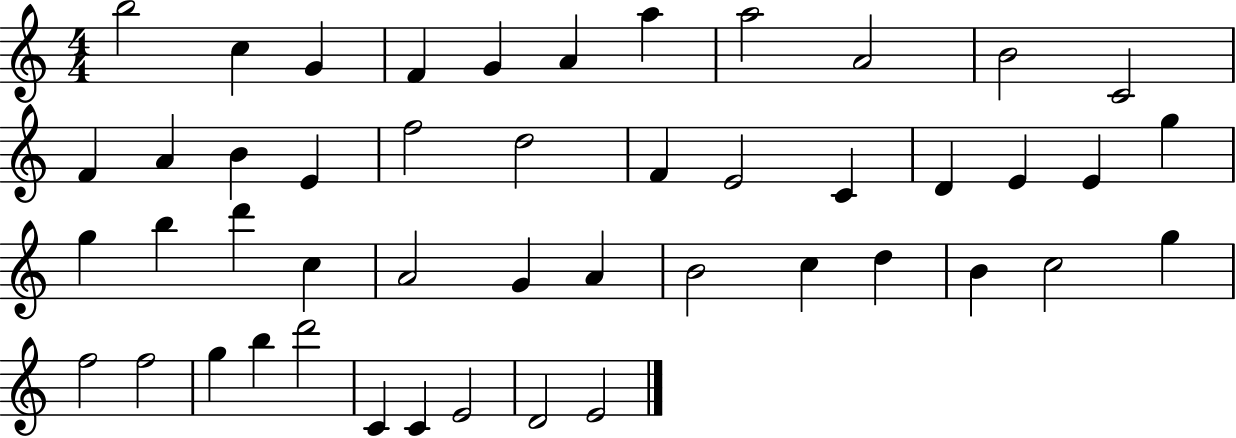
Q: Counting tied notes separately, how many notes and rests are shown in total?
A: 47